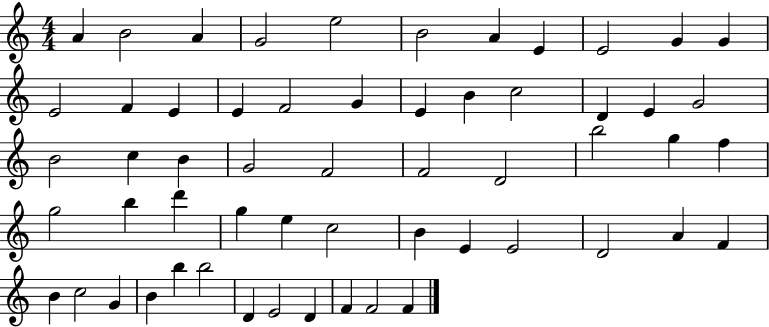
A4/q B4/h A4/q G4/h E5/h B4/h A4/q E4/q E4/h G4/q G4/q E4/h F4/q E4/q E4/q F4/h G4/q E4/q B4/q C5/h D4/q E4/q G4/h B4/h C5/q B4/q G4/h F4/h F4/h D4/h B5/h G5/q F5/q G5/h B5/q D6/q G5/q E5/q C5/h B4/q E4/q E4/h D4/h A4/q F4/q B4/q C5/h G4/q B4/q B5/q B5/h D4/q E4/h D4/q F4/q F4/h F4/q